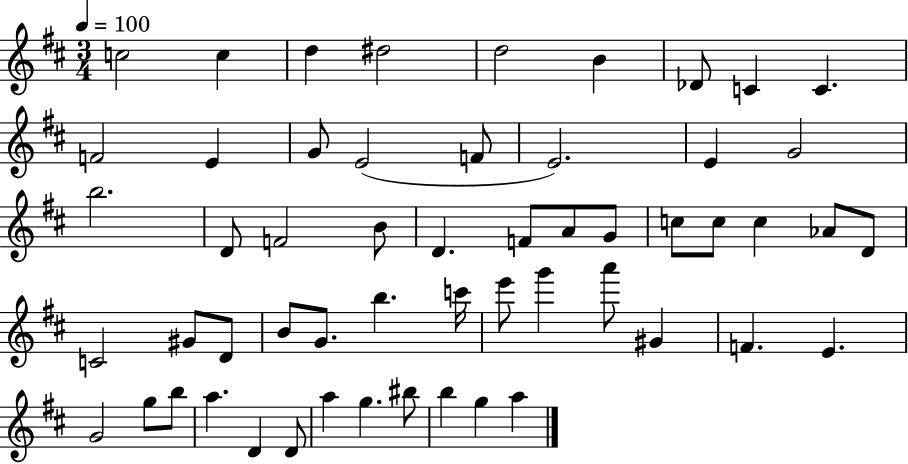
X:1
T:
M:3/4
L:1/8
Q:1/4=100
K:D
=c4 =c2 | d2 ^d4 | d4 B2 | _D =C2 =C3 |
=F4 E2 | G (E4 =F | E6) | E2 G4 |
b6 | D =F4 B | D3 =F A G | =c =c =c2 _A D |
=C4 ^G D | B G3/2 b3 =c'/2 | e' g'2 a' ^G2 | =F3 E3 |
G4 g b | a3 D2 D | a2 g3 ^b | b2 g2 a2 |]